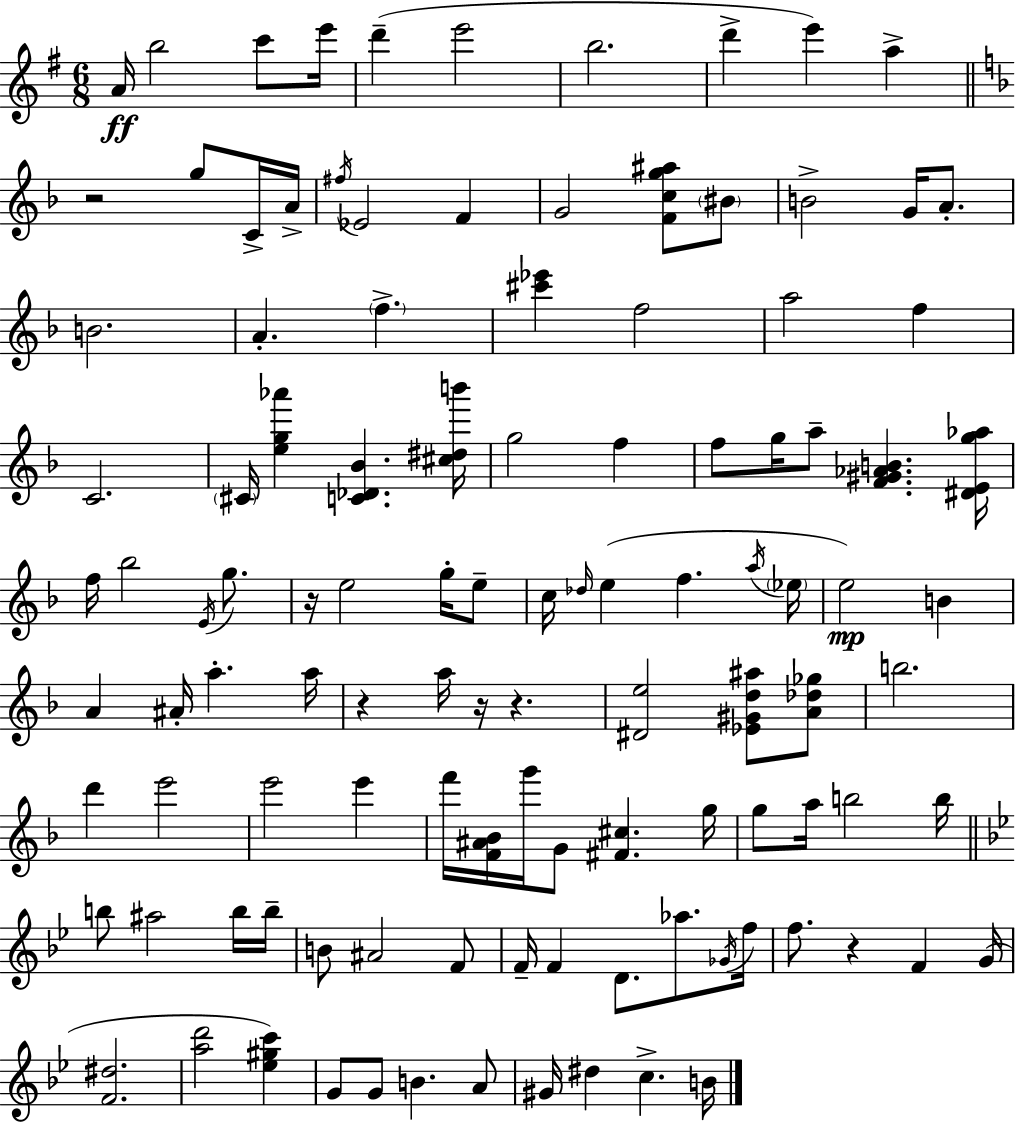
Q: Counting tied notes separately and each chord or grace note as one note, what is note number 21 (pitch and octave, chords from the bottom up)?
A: G4